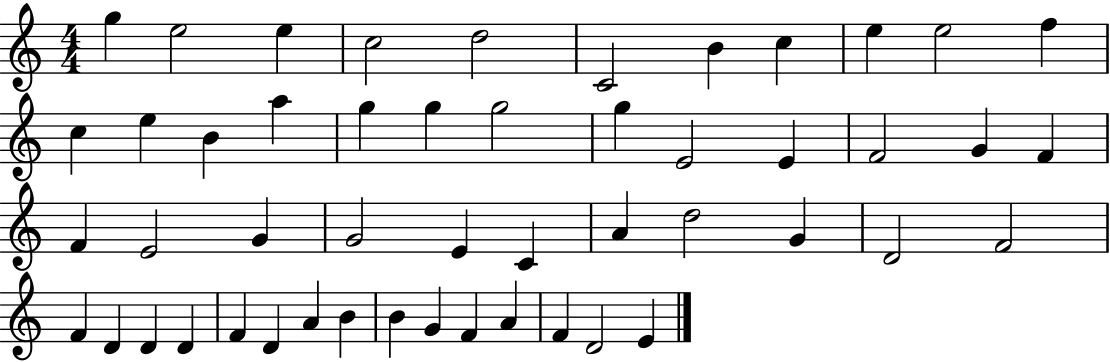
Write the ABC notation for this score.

X:1
T:
M:4/4
L:1/8
K:C
g2 e4 e2 | c4 d4 | C4 B2 c2 | e2 e4 f2 |
c2 e2 B2 a2 | g2 g2 g4 | g2 E4 E2 | F4 G2 F2 |
F2 E4 G2 | G4 E2 C2 | A2 d4 G2 | D4 F4 |
F2 D2 D2 D2 | F2 D2 A2 B2 | B2 G2 F2 A2 | F2 D4 E2 |]